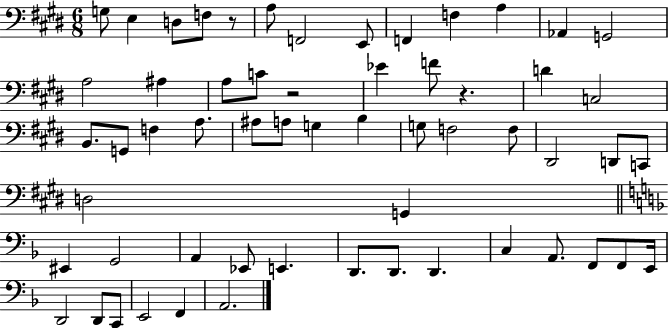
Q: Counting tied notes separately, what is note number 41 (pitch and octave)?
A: E2